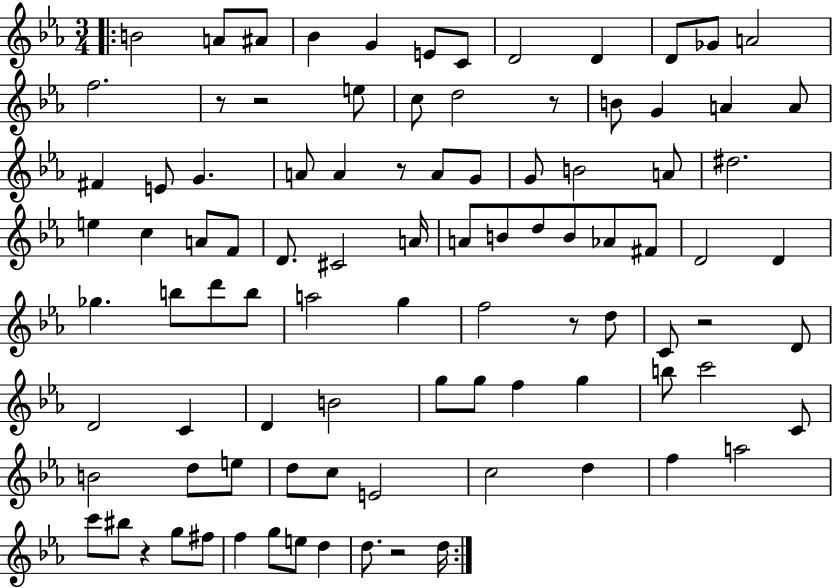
{
  \clef treble
  \numericTimeSignature
  \time 3/4
  \key ees \major
  \repeat volta 2 { \bar ".|:" b'2 a'8 ais'8 | bes'4 g'4 e'8 c'8 | d'2 d'4 | d'8 ges'8 a'2 | \break f''2. | r8 r2 e''8 | c''8 d''2 r8 | b'8 g'4 a'4 a'8 | \break fis'4 e'8 g'4. | a'8 a'4 r8 a'8 g'8 | g'8 b'2 a'8 | dis''2. | \break e''4 c''4 a'8 f'8 | d'8. cis'2 a'16 | a'8 b'8 d''8 b'8 aes'8 fis'8 | d'2 d'4 | \break ges''4. b''8 d'''8 b''8 | a''2 g''4 | f''2 r8 d''8 | c'8 r2 d'8 | \break d'2 c'4 | d'4 b'2 | g''8 g''8 f''4 g''4 | b''8 c'''2 c'8 | \break b'2 d''8 e''8 | d''8 c''8 e'2 | c''2 d''4 | f''4 a''2 | \break c'''8 bis''8 r4 g''8 fis''8 | f''4 g''8 e''8 d''4 | d''8. r2 d''16 | }
}